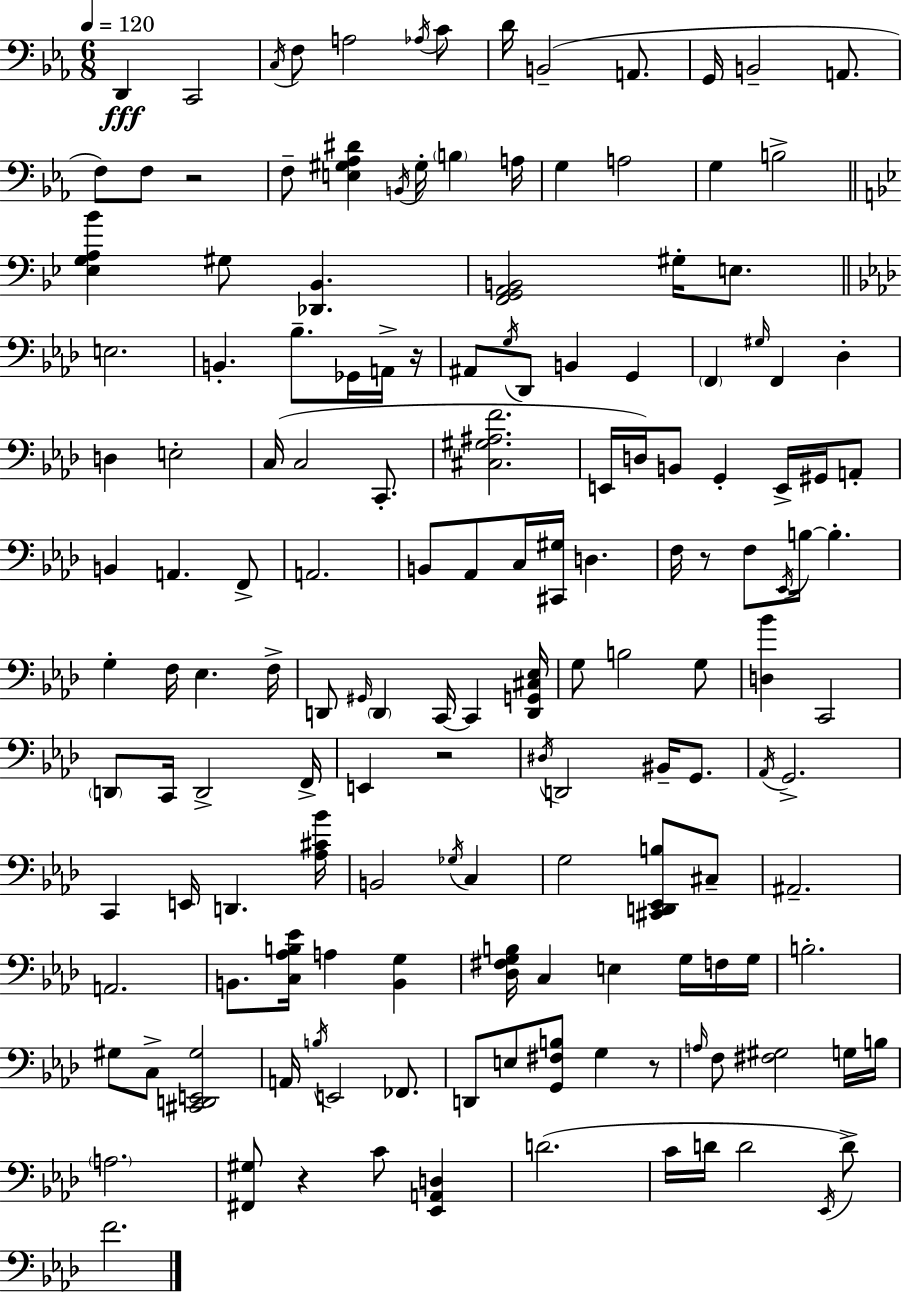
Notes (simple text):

D2/q C2/h {C3/s} F3/e A3/h {Ab3/s} C4/e D4/s B2/h A2/e. G2/s B2/h A2/e. F3/e F3/e R/h F3/e [E3,G#3,Ab3,D#4]/q {B2/s} G#3/s B3/q A3/s G3/q A3/h G3/q B3/h [Eb3,G3,A3,Bb4]/q G#3/e [Db2,Bb2]/q. [F2,G2,A2,B2]/h G#3/s E3/e. E3/h. B2/q. Bb3/e. Gb2/s A2/s R/s A#2/e {G3/s} Db2/e B2/q G2/q F2/q {G#3/s} F2/q Db3/q D3/q E3/h C3/s C3/h C2/e. [C#3,G#3,A#3,F4]/h. E2/s D3/s B2/e G2/q E2/s G#2/s A2/e B2/q A2/q. F2/e A2/h. B2/e Ab2/e C3/s [C#2,G#3]/s D3/q. F3/s R/e F3/e {Eb2/s} B3/s B3/q. G3/q F3/s Eb3/q. F3/s D2/e {G#2/s} D2/q C2/s C2/q [D2,G2,C#3,Eb3]/s G3/e B3/h G3/e [D3,Bb4]/q C2/h D2/e C2/s D2/h F2/s E2/q R/h {D#3/s} D2/h B#2/s G2/e. {Ab2/s} G2/h. C2/q E2/s D2/q. [Ab3,C#4,Bb4]/s B2/h {Gb3/s} C3/q G3/h [C#2,D2,Eb2,B3]/e C#3/e A#2/h. A2/h. B2/e. [C3,Ab3,B3,Eb4]/s A3/q [B2,G3]/q [Db3,F#3,G3,B3]/s C3/q E3/q G3/s F3/s G3/s B3/h. G#3/e C3/e [C#2,D2,E2,G#3]/h A2/s {B3/s} E2/h Fb2/e. D2/e E3/e [G2,F#3,B3]/e G3/q R/e {A3/s} F3/e [F#3,G#3]/h G3/s B3/s A3/h. [F#2,G#3]/e R/q C4/e [Eb2,A2,D3]/q D4/h. C4/s D4/s D4/h {Eb2/s} D4/e F4/h.